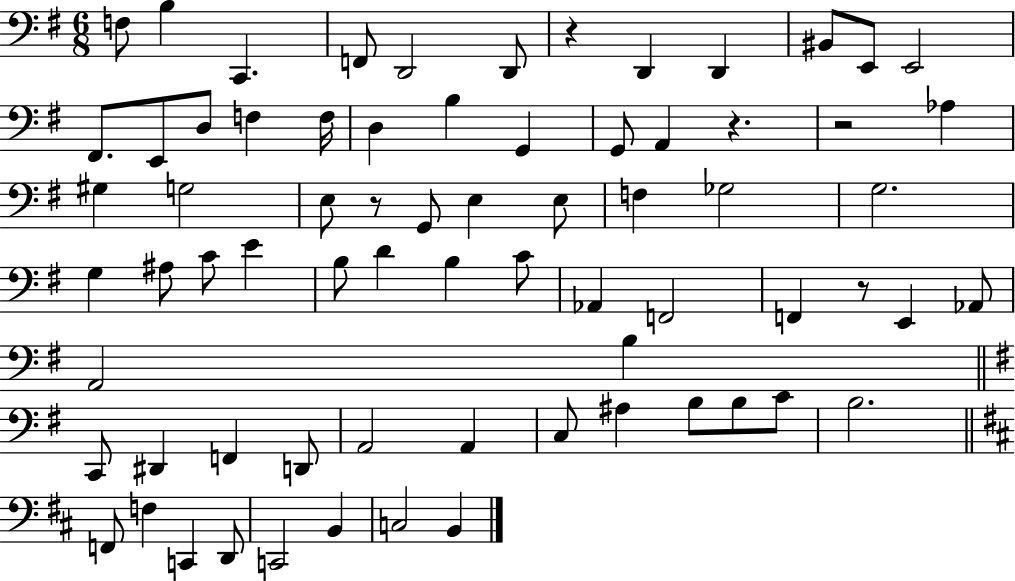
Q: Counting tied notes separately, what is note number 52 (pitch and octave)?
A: A2